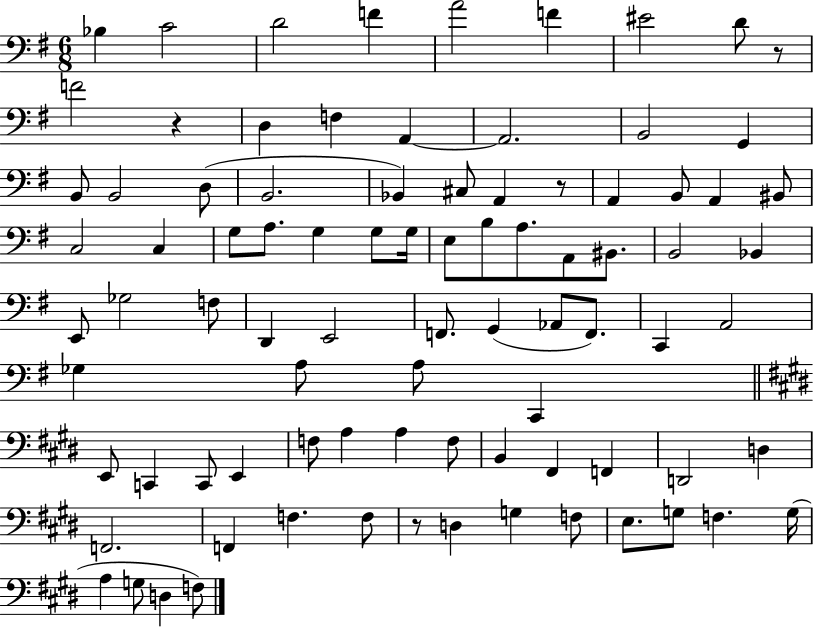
{
  \clef bass
  \numericTimeSignature
  \time 6/8
  \key g \major
  bes4 c'2 | d'2 f'4 | a'2 f'4 | eis'2 d'8 r8 | \break f'2 r4 | d4 f4 a,4~ | a,2. | b,2 g,4 | \break b,8 b,2 d8( | b,2. | bes,4) cis8 a,4 r8 | a,4 b,8 a,4 bis,8 | \break c2 c4 | g8 a8. g4 g8 g16 | e8 b8 a8. a,8 bis,8. | b,2 bes,4 | \break e,8 ges2 f8 | d,4 e,2 | f,8. g,4( aes,8 f,8.) | c,4 a,2 | \break ges4 a8 a8 c,4 | \bar "||" \break \key e \major e,8 c,4 c,8 e,4 | f8 a4 a4 f8 | b,4 fis,4 f,4 | d,2 d4 | \break f,2. | f,4 f4. f8 | r8 d4 g4 f8 | e8. g8 f4. g16( | \break a4 g8 d4 f8) | \bar "|."
}